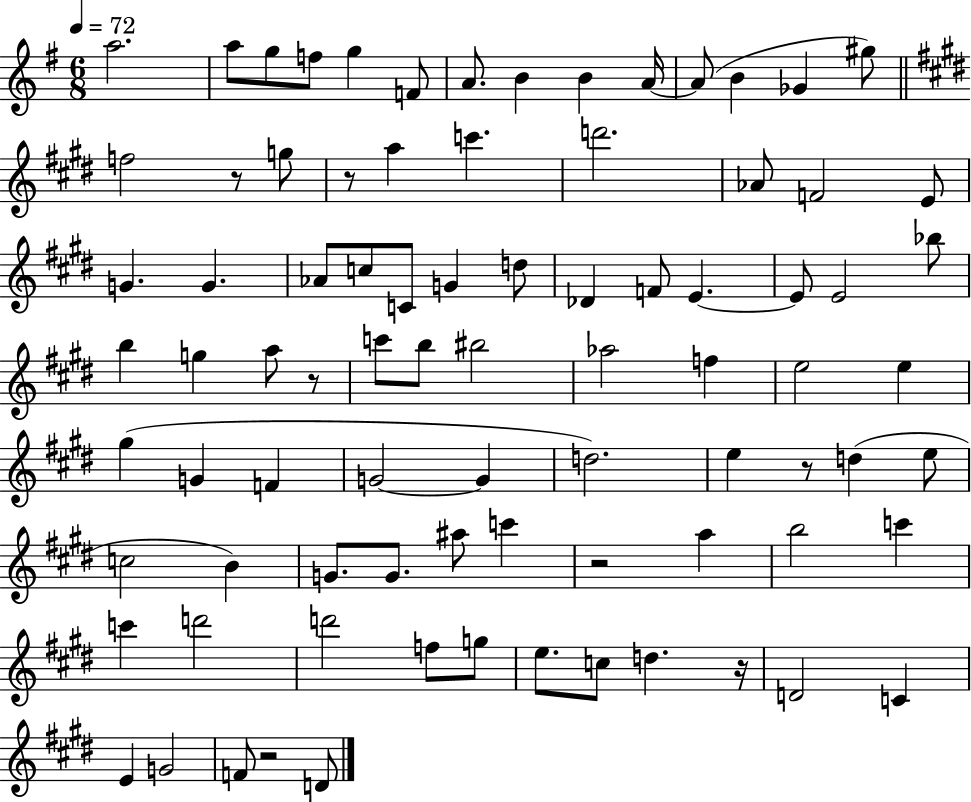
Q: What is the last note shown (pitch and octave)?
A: D4